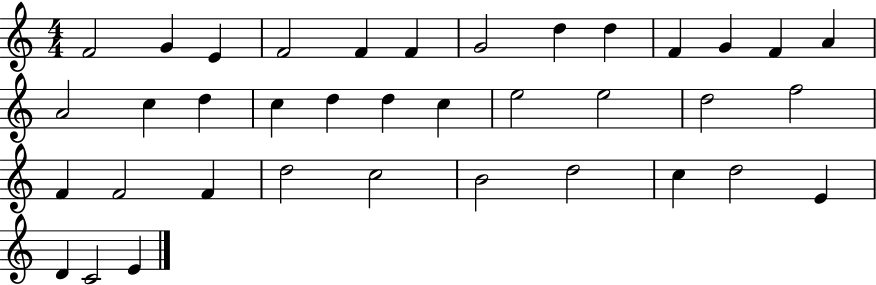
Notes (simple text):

F4/h G4/q E4/q F4/h F4/q F4/q G4/h D5/q D5/q F4/q G4/q F4/q A4/q A4/h C5/q D5/q C5/q D5/q D5/q C5/q E5/h E5/h D5/h F5/h F4/q F4/h F4/q D5/h C5/h B4/h D5/h C5/q D5/h E4/q D4/q C4/h E4/q